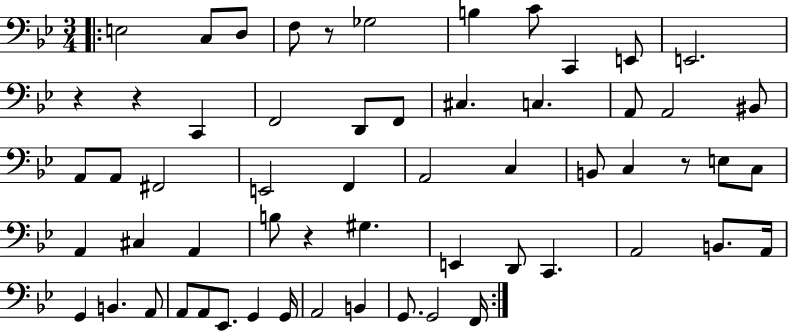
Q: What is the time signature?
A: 3/4